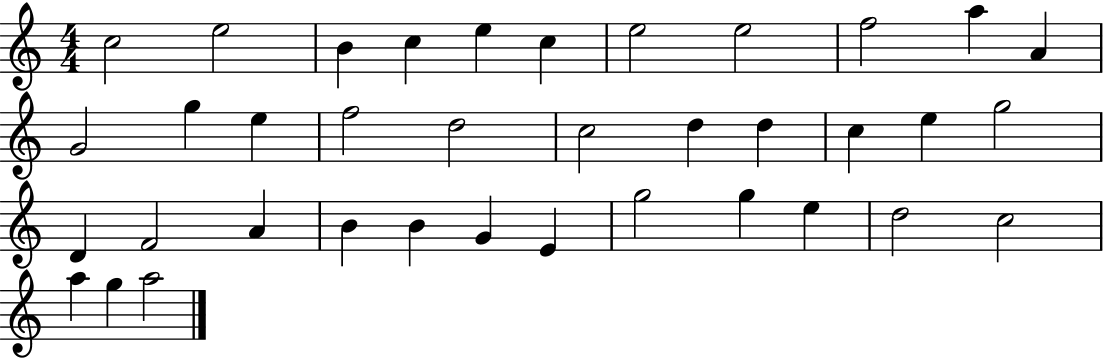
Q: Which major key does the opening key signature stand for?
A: C major